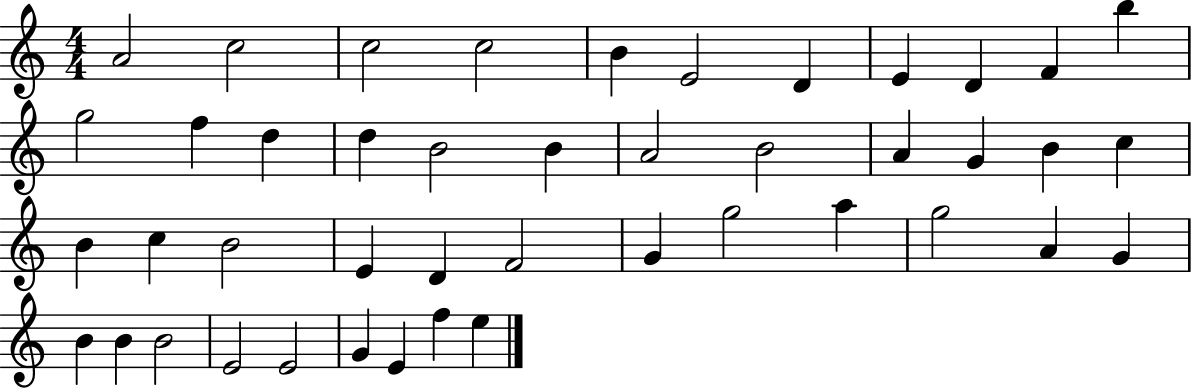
A4/h C5/h C5/h C5/h B4/q E4/h D4/q E4/q D4/q F4/q B5/q G5/h F5/q D5/q D5/q B4/h B4/q A4/h B4/h A4/q G4/q B4/q C5/q B4/q C5/q B4/h E4/q D4/q F4/h G4/q G5/h A5/q G5/h A4/q G4/q B4/q B4/q B4/h E4/h E4/h G4/q E4/q F5/q E5/q